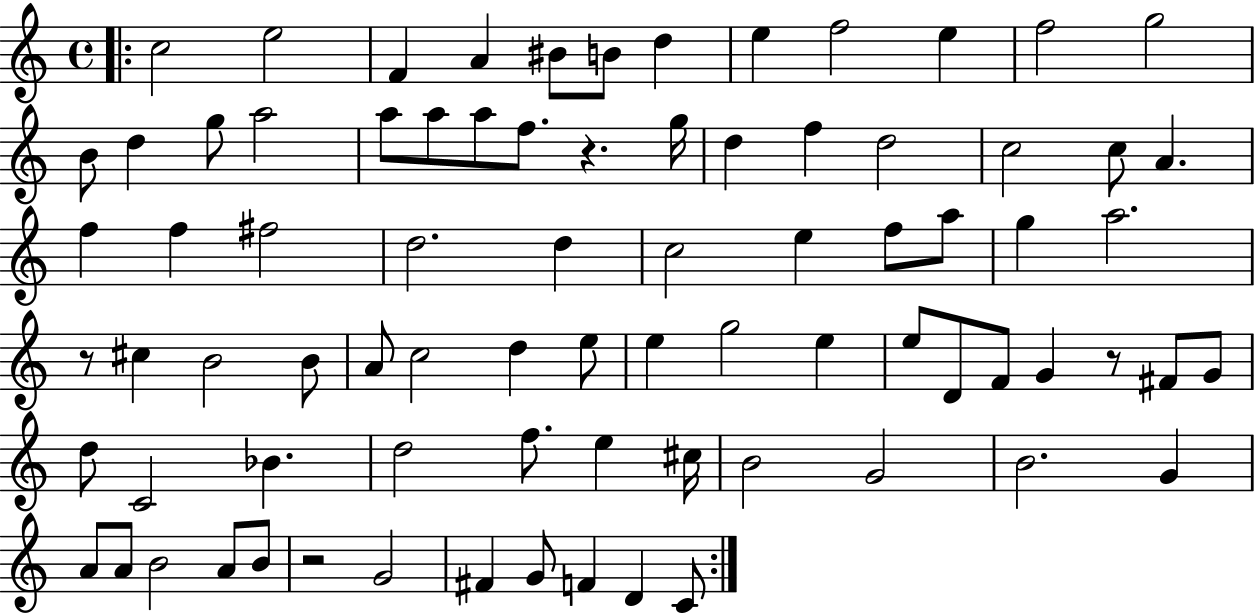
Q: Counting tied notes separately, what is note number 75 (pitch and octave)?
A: D4